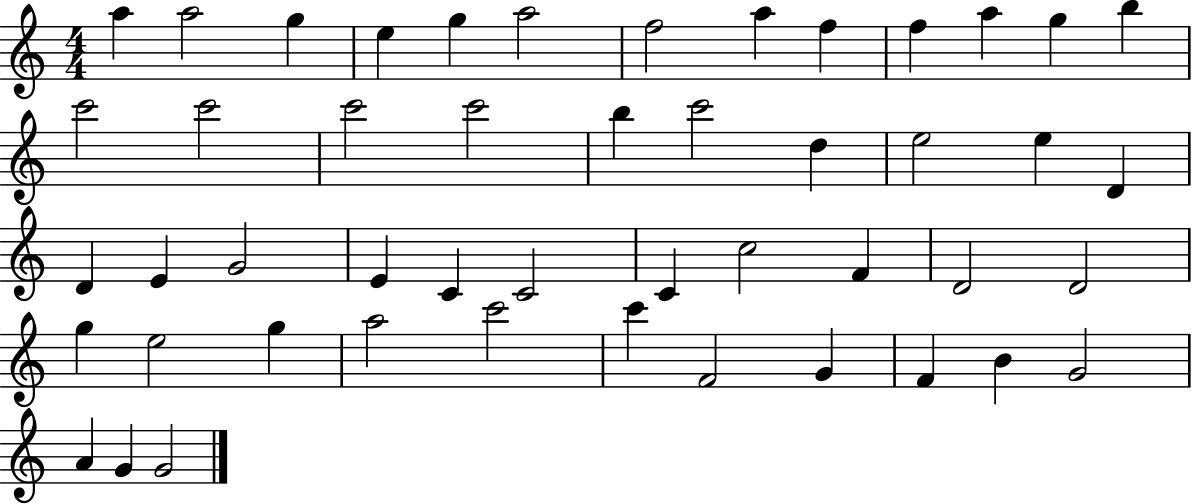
A5/q A5/h G5/q E5/q G5/q A5/h F5/h A5/q F5/q F5/q A5/q G5/q B5/q C6/h C6/h C6/h C6/h B5/q C6/h D5/q E5/h E5/q D4/q D4/q E4/q G4/h E4/q C4/q C4/h C4/q C5/h F4/q D4/h D4/h G5/q E5/h G5/q A5/h C6/h C6/q F4/h G4/q F4/q B4/q G4/h A4/q G4/q G4/h